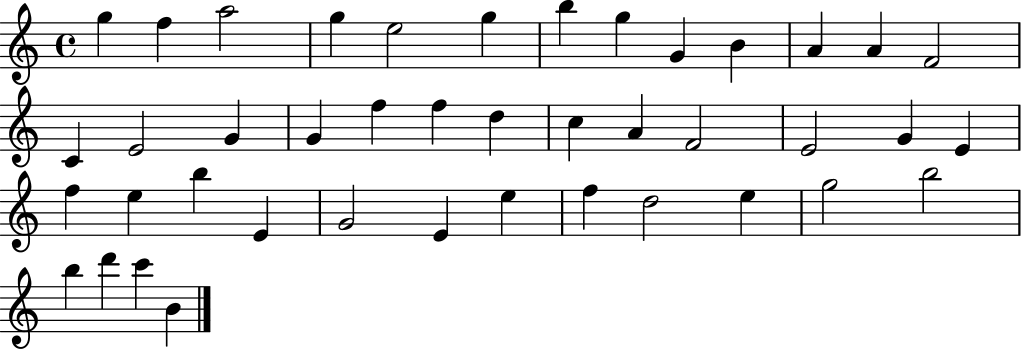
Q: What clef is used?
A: treble